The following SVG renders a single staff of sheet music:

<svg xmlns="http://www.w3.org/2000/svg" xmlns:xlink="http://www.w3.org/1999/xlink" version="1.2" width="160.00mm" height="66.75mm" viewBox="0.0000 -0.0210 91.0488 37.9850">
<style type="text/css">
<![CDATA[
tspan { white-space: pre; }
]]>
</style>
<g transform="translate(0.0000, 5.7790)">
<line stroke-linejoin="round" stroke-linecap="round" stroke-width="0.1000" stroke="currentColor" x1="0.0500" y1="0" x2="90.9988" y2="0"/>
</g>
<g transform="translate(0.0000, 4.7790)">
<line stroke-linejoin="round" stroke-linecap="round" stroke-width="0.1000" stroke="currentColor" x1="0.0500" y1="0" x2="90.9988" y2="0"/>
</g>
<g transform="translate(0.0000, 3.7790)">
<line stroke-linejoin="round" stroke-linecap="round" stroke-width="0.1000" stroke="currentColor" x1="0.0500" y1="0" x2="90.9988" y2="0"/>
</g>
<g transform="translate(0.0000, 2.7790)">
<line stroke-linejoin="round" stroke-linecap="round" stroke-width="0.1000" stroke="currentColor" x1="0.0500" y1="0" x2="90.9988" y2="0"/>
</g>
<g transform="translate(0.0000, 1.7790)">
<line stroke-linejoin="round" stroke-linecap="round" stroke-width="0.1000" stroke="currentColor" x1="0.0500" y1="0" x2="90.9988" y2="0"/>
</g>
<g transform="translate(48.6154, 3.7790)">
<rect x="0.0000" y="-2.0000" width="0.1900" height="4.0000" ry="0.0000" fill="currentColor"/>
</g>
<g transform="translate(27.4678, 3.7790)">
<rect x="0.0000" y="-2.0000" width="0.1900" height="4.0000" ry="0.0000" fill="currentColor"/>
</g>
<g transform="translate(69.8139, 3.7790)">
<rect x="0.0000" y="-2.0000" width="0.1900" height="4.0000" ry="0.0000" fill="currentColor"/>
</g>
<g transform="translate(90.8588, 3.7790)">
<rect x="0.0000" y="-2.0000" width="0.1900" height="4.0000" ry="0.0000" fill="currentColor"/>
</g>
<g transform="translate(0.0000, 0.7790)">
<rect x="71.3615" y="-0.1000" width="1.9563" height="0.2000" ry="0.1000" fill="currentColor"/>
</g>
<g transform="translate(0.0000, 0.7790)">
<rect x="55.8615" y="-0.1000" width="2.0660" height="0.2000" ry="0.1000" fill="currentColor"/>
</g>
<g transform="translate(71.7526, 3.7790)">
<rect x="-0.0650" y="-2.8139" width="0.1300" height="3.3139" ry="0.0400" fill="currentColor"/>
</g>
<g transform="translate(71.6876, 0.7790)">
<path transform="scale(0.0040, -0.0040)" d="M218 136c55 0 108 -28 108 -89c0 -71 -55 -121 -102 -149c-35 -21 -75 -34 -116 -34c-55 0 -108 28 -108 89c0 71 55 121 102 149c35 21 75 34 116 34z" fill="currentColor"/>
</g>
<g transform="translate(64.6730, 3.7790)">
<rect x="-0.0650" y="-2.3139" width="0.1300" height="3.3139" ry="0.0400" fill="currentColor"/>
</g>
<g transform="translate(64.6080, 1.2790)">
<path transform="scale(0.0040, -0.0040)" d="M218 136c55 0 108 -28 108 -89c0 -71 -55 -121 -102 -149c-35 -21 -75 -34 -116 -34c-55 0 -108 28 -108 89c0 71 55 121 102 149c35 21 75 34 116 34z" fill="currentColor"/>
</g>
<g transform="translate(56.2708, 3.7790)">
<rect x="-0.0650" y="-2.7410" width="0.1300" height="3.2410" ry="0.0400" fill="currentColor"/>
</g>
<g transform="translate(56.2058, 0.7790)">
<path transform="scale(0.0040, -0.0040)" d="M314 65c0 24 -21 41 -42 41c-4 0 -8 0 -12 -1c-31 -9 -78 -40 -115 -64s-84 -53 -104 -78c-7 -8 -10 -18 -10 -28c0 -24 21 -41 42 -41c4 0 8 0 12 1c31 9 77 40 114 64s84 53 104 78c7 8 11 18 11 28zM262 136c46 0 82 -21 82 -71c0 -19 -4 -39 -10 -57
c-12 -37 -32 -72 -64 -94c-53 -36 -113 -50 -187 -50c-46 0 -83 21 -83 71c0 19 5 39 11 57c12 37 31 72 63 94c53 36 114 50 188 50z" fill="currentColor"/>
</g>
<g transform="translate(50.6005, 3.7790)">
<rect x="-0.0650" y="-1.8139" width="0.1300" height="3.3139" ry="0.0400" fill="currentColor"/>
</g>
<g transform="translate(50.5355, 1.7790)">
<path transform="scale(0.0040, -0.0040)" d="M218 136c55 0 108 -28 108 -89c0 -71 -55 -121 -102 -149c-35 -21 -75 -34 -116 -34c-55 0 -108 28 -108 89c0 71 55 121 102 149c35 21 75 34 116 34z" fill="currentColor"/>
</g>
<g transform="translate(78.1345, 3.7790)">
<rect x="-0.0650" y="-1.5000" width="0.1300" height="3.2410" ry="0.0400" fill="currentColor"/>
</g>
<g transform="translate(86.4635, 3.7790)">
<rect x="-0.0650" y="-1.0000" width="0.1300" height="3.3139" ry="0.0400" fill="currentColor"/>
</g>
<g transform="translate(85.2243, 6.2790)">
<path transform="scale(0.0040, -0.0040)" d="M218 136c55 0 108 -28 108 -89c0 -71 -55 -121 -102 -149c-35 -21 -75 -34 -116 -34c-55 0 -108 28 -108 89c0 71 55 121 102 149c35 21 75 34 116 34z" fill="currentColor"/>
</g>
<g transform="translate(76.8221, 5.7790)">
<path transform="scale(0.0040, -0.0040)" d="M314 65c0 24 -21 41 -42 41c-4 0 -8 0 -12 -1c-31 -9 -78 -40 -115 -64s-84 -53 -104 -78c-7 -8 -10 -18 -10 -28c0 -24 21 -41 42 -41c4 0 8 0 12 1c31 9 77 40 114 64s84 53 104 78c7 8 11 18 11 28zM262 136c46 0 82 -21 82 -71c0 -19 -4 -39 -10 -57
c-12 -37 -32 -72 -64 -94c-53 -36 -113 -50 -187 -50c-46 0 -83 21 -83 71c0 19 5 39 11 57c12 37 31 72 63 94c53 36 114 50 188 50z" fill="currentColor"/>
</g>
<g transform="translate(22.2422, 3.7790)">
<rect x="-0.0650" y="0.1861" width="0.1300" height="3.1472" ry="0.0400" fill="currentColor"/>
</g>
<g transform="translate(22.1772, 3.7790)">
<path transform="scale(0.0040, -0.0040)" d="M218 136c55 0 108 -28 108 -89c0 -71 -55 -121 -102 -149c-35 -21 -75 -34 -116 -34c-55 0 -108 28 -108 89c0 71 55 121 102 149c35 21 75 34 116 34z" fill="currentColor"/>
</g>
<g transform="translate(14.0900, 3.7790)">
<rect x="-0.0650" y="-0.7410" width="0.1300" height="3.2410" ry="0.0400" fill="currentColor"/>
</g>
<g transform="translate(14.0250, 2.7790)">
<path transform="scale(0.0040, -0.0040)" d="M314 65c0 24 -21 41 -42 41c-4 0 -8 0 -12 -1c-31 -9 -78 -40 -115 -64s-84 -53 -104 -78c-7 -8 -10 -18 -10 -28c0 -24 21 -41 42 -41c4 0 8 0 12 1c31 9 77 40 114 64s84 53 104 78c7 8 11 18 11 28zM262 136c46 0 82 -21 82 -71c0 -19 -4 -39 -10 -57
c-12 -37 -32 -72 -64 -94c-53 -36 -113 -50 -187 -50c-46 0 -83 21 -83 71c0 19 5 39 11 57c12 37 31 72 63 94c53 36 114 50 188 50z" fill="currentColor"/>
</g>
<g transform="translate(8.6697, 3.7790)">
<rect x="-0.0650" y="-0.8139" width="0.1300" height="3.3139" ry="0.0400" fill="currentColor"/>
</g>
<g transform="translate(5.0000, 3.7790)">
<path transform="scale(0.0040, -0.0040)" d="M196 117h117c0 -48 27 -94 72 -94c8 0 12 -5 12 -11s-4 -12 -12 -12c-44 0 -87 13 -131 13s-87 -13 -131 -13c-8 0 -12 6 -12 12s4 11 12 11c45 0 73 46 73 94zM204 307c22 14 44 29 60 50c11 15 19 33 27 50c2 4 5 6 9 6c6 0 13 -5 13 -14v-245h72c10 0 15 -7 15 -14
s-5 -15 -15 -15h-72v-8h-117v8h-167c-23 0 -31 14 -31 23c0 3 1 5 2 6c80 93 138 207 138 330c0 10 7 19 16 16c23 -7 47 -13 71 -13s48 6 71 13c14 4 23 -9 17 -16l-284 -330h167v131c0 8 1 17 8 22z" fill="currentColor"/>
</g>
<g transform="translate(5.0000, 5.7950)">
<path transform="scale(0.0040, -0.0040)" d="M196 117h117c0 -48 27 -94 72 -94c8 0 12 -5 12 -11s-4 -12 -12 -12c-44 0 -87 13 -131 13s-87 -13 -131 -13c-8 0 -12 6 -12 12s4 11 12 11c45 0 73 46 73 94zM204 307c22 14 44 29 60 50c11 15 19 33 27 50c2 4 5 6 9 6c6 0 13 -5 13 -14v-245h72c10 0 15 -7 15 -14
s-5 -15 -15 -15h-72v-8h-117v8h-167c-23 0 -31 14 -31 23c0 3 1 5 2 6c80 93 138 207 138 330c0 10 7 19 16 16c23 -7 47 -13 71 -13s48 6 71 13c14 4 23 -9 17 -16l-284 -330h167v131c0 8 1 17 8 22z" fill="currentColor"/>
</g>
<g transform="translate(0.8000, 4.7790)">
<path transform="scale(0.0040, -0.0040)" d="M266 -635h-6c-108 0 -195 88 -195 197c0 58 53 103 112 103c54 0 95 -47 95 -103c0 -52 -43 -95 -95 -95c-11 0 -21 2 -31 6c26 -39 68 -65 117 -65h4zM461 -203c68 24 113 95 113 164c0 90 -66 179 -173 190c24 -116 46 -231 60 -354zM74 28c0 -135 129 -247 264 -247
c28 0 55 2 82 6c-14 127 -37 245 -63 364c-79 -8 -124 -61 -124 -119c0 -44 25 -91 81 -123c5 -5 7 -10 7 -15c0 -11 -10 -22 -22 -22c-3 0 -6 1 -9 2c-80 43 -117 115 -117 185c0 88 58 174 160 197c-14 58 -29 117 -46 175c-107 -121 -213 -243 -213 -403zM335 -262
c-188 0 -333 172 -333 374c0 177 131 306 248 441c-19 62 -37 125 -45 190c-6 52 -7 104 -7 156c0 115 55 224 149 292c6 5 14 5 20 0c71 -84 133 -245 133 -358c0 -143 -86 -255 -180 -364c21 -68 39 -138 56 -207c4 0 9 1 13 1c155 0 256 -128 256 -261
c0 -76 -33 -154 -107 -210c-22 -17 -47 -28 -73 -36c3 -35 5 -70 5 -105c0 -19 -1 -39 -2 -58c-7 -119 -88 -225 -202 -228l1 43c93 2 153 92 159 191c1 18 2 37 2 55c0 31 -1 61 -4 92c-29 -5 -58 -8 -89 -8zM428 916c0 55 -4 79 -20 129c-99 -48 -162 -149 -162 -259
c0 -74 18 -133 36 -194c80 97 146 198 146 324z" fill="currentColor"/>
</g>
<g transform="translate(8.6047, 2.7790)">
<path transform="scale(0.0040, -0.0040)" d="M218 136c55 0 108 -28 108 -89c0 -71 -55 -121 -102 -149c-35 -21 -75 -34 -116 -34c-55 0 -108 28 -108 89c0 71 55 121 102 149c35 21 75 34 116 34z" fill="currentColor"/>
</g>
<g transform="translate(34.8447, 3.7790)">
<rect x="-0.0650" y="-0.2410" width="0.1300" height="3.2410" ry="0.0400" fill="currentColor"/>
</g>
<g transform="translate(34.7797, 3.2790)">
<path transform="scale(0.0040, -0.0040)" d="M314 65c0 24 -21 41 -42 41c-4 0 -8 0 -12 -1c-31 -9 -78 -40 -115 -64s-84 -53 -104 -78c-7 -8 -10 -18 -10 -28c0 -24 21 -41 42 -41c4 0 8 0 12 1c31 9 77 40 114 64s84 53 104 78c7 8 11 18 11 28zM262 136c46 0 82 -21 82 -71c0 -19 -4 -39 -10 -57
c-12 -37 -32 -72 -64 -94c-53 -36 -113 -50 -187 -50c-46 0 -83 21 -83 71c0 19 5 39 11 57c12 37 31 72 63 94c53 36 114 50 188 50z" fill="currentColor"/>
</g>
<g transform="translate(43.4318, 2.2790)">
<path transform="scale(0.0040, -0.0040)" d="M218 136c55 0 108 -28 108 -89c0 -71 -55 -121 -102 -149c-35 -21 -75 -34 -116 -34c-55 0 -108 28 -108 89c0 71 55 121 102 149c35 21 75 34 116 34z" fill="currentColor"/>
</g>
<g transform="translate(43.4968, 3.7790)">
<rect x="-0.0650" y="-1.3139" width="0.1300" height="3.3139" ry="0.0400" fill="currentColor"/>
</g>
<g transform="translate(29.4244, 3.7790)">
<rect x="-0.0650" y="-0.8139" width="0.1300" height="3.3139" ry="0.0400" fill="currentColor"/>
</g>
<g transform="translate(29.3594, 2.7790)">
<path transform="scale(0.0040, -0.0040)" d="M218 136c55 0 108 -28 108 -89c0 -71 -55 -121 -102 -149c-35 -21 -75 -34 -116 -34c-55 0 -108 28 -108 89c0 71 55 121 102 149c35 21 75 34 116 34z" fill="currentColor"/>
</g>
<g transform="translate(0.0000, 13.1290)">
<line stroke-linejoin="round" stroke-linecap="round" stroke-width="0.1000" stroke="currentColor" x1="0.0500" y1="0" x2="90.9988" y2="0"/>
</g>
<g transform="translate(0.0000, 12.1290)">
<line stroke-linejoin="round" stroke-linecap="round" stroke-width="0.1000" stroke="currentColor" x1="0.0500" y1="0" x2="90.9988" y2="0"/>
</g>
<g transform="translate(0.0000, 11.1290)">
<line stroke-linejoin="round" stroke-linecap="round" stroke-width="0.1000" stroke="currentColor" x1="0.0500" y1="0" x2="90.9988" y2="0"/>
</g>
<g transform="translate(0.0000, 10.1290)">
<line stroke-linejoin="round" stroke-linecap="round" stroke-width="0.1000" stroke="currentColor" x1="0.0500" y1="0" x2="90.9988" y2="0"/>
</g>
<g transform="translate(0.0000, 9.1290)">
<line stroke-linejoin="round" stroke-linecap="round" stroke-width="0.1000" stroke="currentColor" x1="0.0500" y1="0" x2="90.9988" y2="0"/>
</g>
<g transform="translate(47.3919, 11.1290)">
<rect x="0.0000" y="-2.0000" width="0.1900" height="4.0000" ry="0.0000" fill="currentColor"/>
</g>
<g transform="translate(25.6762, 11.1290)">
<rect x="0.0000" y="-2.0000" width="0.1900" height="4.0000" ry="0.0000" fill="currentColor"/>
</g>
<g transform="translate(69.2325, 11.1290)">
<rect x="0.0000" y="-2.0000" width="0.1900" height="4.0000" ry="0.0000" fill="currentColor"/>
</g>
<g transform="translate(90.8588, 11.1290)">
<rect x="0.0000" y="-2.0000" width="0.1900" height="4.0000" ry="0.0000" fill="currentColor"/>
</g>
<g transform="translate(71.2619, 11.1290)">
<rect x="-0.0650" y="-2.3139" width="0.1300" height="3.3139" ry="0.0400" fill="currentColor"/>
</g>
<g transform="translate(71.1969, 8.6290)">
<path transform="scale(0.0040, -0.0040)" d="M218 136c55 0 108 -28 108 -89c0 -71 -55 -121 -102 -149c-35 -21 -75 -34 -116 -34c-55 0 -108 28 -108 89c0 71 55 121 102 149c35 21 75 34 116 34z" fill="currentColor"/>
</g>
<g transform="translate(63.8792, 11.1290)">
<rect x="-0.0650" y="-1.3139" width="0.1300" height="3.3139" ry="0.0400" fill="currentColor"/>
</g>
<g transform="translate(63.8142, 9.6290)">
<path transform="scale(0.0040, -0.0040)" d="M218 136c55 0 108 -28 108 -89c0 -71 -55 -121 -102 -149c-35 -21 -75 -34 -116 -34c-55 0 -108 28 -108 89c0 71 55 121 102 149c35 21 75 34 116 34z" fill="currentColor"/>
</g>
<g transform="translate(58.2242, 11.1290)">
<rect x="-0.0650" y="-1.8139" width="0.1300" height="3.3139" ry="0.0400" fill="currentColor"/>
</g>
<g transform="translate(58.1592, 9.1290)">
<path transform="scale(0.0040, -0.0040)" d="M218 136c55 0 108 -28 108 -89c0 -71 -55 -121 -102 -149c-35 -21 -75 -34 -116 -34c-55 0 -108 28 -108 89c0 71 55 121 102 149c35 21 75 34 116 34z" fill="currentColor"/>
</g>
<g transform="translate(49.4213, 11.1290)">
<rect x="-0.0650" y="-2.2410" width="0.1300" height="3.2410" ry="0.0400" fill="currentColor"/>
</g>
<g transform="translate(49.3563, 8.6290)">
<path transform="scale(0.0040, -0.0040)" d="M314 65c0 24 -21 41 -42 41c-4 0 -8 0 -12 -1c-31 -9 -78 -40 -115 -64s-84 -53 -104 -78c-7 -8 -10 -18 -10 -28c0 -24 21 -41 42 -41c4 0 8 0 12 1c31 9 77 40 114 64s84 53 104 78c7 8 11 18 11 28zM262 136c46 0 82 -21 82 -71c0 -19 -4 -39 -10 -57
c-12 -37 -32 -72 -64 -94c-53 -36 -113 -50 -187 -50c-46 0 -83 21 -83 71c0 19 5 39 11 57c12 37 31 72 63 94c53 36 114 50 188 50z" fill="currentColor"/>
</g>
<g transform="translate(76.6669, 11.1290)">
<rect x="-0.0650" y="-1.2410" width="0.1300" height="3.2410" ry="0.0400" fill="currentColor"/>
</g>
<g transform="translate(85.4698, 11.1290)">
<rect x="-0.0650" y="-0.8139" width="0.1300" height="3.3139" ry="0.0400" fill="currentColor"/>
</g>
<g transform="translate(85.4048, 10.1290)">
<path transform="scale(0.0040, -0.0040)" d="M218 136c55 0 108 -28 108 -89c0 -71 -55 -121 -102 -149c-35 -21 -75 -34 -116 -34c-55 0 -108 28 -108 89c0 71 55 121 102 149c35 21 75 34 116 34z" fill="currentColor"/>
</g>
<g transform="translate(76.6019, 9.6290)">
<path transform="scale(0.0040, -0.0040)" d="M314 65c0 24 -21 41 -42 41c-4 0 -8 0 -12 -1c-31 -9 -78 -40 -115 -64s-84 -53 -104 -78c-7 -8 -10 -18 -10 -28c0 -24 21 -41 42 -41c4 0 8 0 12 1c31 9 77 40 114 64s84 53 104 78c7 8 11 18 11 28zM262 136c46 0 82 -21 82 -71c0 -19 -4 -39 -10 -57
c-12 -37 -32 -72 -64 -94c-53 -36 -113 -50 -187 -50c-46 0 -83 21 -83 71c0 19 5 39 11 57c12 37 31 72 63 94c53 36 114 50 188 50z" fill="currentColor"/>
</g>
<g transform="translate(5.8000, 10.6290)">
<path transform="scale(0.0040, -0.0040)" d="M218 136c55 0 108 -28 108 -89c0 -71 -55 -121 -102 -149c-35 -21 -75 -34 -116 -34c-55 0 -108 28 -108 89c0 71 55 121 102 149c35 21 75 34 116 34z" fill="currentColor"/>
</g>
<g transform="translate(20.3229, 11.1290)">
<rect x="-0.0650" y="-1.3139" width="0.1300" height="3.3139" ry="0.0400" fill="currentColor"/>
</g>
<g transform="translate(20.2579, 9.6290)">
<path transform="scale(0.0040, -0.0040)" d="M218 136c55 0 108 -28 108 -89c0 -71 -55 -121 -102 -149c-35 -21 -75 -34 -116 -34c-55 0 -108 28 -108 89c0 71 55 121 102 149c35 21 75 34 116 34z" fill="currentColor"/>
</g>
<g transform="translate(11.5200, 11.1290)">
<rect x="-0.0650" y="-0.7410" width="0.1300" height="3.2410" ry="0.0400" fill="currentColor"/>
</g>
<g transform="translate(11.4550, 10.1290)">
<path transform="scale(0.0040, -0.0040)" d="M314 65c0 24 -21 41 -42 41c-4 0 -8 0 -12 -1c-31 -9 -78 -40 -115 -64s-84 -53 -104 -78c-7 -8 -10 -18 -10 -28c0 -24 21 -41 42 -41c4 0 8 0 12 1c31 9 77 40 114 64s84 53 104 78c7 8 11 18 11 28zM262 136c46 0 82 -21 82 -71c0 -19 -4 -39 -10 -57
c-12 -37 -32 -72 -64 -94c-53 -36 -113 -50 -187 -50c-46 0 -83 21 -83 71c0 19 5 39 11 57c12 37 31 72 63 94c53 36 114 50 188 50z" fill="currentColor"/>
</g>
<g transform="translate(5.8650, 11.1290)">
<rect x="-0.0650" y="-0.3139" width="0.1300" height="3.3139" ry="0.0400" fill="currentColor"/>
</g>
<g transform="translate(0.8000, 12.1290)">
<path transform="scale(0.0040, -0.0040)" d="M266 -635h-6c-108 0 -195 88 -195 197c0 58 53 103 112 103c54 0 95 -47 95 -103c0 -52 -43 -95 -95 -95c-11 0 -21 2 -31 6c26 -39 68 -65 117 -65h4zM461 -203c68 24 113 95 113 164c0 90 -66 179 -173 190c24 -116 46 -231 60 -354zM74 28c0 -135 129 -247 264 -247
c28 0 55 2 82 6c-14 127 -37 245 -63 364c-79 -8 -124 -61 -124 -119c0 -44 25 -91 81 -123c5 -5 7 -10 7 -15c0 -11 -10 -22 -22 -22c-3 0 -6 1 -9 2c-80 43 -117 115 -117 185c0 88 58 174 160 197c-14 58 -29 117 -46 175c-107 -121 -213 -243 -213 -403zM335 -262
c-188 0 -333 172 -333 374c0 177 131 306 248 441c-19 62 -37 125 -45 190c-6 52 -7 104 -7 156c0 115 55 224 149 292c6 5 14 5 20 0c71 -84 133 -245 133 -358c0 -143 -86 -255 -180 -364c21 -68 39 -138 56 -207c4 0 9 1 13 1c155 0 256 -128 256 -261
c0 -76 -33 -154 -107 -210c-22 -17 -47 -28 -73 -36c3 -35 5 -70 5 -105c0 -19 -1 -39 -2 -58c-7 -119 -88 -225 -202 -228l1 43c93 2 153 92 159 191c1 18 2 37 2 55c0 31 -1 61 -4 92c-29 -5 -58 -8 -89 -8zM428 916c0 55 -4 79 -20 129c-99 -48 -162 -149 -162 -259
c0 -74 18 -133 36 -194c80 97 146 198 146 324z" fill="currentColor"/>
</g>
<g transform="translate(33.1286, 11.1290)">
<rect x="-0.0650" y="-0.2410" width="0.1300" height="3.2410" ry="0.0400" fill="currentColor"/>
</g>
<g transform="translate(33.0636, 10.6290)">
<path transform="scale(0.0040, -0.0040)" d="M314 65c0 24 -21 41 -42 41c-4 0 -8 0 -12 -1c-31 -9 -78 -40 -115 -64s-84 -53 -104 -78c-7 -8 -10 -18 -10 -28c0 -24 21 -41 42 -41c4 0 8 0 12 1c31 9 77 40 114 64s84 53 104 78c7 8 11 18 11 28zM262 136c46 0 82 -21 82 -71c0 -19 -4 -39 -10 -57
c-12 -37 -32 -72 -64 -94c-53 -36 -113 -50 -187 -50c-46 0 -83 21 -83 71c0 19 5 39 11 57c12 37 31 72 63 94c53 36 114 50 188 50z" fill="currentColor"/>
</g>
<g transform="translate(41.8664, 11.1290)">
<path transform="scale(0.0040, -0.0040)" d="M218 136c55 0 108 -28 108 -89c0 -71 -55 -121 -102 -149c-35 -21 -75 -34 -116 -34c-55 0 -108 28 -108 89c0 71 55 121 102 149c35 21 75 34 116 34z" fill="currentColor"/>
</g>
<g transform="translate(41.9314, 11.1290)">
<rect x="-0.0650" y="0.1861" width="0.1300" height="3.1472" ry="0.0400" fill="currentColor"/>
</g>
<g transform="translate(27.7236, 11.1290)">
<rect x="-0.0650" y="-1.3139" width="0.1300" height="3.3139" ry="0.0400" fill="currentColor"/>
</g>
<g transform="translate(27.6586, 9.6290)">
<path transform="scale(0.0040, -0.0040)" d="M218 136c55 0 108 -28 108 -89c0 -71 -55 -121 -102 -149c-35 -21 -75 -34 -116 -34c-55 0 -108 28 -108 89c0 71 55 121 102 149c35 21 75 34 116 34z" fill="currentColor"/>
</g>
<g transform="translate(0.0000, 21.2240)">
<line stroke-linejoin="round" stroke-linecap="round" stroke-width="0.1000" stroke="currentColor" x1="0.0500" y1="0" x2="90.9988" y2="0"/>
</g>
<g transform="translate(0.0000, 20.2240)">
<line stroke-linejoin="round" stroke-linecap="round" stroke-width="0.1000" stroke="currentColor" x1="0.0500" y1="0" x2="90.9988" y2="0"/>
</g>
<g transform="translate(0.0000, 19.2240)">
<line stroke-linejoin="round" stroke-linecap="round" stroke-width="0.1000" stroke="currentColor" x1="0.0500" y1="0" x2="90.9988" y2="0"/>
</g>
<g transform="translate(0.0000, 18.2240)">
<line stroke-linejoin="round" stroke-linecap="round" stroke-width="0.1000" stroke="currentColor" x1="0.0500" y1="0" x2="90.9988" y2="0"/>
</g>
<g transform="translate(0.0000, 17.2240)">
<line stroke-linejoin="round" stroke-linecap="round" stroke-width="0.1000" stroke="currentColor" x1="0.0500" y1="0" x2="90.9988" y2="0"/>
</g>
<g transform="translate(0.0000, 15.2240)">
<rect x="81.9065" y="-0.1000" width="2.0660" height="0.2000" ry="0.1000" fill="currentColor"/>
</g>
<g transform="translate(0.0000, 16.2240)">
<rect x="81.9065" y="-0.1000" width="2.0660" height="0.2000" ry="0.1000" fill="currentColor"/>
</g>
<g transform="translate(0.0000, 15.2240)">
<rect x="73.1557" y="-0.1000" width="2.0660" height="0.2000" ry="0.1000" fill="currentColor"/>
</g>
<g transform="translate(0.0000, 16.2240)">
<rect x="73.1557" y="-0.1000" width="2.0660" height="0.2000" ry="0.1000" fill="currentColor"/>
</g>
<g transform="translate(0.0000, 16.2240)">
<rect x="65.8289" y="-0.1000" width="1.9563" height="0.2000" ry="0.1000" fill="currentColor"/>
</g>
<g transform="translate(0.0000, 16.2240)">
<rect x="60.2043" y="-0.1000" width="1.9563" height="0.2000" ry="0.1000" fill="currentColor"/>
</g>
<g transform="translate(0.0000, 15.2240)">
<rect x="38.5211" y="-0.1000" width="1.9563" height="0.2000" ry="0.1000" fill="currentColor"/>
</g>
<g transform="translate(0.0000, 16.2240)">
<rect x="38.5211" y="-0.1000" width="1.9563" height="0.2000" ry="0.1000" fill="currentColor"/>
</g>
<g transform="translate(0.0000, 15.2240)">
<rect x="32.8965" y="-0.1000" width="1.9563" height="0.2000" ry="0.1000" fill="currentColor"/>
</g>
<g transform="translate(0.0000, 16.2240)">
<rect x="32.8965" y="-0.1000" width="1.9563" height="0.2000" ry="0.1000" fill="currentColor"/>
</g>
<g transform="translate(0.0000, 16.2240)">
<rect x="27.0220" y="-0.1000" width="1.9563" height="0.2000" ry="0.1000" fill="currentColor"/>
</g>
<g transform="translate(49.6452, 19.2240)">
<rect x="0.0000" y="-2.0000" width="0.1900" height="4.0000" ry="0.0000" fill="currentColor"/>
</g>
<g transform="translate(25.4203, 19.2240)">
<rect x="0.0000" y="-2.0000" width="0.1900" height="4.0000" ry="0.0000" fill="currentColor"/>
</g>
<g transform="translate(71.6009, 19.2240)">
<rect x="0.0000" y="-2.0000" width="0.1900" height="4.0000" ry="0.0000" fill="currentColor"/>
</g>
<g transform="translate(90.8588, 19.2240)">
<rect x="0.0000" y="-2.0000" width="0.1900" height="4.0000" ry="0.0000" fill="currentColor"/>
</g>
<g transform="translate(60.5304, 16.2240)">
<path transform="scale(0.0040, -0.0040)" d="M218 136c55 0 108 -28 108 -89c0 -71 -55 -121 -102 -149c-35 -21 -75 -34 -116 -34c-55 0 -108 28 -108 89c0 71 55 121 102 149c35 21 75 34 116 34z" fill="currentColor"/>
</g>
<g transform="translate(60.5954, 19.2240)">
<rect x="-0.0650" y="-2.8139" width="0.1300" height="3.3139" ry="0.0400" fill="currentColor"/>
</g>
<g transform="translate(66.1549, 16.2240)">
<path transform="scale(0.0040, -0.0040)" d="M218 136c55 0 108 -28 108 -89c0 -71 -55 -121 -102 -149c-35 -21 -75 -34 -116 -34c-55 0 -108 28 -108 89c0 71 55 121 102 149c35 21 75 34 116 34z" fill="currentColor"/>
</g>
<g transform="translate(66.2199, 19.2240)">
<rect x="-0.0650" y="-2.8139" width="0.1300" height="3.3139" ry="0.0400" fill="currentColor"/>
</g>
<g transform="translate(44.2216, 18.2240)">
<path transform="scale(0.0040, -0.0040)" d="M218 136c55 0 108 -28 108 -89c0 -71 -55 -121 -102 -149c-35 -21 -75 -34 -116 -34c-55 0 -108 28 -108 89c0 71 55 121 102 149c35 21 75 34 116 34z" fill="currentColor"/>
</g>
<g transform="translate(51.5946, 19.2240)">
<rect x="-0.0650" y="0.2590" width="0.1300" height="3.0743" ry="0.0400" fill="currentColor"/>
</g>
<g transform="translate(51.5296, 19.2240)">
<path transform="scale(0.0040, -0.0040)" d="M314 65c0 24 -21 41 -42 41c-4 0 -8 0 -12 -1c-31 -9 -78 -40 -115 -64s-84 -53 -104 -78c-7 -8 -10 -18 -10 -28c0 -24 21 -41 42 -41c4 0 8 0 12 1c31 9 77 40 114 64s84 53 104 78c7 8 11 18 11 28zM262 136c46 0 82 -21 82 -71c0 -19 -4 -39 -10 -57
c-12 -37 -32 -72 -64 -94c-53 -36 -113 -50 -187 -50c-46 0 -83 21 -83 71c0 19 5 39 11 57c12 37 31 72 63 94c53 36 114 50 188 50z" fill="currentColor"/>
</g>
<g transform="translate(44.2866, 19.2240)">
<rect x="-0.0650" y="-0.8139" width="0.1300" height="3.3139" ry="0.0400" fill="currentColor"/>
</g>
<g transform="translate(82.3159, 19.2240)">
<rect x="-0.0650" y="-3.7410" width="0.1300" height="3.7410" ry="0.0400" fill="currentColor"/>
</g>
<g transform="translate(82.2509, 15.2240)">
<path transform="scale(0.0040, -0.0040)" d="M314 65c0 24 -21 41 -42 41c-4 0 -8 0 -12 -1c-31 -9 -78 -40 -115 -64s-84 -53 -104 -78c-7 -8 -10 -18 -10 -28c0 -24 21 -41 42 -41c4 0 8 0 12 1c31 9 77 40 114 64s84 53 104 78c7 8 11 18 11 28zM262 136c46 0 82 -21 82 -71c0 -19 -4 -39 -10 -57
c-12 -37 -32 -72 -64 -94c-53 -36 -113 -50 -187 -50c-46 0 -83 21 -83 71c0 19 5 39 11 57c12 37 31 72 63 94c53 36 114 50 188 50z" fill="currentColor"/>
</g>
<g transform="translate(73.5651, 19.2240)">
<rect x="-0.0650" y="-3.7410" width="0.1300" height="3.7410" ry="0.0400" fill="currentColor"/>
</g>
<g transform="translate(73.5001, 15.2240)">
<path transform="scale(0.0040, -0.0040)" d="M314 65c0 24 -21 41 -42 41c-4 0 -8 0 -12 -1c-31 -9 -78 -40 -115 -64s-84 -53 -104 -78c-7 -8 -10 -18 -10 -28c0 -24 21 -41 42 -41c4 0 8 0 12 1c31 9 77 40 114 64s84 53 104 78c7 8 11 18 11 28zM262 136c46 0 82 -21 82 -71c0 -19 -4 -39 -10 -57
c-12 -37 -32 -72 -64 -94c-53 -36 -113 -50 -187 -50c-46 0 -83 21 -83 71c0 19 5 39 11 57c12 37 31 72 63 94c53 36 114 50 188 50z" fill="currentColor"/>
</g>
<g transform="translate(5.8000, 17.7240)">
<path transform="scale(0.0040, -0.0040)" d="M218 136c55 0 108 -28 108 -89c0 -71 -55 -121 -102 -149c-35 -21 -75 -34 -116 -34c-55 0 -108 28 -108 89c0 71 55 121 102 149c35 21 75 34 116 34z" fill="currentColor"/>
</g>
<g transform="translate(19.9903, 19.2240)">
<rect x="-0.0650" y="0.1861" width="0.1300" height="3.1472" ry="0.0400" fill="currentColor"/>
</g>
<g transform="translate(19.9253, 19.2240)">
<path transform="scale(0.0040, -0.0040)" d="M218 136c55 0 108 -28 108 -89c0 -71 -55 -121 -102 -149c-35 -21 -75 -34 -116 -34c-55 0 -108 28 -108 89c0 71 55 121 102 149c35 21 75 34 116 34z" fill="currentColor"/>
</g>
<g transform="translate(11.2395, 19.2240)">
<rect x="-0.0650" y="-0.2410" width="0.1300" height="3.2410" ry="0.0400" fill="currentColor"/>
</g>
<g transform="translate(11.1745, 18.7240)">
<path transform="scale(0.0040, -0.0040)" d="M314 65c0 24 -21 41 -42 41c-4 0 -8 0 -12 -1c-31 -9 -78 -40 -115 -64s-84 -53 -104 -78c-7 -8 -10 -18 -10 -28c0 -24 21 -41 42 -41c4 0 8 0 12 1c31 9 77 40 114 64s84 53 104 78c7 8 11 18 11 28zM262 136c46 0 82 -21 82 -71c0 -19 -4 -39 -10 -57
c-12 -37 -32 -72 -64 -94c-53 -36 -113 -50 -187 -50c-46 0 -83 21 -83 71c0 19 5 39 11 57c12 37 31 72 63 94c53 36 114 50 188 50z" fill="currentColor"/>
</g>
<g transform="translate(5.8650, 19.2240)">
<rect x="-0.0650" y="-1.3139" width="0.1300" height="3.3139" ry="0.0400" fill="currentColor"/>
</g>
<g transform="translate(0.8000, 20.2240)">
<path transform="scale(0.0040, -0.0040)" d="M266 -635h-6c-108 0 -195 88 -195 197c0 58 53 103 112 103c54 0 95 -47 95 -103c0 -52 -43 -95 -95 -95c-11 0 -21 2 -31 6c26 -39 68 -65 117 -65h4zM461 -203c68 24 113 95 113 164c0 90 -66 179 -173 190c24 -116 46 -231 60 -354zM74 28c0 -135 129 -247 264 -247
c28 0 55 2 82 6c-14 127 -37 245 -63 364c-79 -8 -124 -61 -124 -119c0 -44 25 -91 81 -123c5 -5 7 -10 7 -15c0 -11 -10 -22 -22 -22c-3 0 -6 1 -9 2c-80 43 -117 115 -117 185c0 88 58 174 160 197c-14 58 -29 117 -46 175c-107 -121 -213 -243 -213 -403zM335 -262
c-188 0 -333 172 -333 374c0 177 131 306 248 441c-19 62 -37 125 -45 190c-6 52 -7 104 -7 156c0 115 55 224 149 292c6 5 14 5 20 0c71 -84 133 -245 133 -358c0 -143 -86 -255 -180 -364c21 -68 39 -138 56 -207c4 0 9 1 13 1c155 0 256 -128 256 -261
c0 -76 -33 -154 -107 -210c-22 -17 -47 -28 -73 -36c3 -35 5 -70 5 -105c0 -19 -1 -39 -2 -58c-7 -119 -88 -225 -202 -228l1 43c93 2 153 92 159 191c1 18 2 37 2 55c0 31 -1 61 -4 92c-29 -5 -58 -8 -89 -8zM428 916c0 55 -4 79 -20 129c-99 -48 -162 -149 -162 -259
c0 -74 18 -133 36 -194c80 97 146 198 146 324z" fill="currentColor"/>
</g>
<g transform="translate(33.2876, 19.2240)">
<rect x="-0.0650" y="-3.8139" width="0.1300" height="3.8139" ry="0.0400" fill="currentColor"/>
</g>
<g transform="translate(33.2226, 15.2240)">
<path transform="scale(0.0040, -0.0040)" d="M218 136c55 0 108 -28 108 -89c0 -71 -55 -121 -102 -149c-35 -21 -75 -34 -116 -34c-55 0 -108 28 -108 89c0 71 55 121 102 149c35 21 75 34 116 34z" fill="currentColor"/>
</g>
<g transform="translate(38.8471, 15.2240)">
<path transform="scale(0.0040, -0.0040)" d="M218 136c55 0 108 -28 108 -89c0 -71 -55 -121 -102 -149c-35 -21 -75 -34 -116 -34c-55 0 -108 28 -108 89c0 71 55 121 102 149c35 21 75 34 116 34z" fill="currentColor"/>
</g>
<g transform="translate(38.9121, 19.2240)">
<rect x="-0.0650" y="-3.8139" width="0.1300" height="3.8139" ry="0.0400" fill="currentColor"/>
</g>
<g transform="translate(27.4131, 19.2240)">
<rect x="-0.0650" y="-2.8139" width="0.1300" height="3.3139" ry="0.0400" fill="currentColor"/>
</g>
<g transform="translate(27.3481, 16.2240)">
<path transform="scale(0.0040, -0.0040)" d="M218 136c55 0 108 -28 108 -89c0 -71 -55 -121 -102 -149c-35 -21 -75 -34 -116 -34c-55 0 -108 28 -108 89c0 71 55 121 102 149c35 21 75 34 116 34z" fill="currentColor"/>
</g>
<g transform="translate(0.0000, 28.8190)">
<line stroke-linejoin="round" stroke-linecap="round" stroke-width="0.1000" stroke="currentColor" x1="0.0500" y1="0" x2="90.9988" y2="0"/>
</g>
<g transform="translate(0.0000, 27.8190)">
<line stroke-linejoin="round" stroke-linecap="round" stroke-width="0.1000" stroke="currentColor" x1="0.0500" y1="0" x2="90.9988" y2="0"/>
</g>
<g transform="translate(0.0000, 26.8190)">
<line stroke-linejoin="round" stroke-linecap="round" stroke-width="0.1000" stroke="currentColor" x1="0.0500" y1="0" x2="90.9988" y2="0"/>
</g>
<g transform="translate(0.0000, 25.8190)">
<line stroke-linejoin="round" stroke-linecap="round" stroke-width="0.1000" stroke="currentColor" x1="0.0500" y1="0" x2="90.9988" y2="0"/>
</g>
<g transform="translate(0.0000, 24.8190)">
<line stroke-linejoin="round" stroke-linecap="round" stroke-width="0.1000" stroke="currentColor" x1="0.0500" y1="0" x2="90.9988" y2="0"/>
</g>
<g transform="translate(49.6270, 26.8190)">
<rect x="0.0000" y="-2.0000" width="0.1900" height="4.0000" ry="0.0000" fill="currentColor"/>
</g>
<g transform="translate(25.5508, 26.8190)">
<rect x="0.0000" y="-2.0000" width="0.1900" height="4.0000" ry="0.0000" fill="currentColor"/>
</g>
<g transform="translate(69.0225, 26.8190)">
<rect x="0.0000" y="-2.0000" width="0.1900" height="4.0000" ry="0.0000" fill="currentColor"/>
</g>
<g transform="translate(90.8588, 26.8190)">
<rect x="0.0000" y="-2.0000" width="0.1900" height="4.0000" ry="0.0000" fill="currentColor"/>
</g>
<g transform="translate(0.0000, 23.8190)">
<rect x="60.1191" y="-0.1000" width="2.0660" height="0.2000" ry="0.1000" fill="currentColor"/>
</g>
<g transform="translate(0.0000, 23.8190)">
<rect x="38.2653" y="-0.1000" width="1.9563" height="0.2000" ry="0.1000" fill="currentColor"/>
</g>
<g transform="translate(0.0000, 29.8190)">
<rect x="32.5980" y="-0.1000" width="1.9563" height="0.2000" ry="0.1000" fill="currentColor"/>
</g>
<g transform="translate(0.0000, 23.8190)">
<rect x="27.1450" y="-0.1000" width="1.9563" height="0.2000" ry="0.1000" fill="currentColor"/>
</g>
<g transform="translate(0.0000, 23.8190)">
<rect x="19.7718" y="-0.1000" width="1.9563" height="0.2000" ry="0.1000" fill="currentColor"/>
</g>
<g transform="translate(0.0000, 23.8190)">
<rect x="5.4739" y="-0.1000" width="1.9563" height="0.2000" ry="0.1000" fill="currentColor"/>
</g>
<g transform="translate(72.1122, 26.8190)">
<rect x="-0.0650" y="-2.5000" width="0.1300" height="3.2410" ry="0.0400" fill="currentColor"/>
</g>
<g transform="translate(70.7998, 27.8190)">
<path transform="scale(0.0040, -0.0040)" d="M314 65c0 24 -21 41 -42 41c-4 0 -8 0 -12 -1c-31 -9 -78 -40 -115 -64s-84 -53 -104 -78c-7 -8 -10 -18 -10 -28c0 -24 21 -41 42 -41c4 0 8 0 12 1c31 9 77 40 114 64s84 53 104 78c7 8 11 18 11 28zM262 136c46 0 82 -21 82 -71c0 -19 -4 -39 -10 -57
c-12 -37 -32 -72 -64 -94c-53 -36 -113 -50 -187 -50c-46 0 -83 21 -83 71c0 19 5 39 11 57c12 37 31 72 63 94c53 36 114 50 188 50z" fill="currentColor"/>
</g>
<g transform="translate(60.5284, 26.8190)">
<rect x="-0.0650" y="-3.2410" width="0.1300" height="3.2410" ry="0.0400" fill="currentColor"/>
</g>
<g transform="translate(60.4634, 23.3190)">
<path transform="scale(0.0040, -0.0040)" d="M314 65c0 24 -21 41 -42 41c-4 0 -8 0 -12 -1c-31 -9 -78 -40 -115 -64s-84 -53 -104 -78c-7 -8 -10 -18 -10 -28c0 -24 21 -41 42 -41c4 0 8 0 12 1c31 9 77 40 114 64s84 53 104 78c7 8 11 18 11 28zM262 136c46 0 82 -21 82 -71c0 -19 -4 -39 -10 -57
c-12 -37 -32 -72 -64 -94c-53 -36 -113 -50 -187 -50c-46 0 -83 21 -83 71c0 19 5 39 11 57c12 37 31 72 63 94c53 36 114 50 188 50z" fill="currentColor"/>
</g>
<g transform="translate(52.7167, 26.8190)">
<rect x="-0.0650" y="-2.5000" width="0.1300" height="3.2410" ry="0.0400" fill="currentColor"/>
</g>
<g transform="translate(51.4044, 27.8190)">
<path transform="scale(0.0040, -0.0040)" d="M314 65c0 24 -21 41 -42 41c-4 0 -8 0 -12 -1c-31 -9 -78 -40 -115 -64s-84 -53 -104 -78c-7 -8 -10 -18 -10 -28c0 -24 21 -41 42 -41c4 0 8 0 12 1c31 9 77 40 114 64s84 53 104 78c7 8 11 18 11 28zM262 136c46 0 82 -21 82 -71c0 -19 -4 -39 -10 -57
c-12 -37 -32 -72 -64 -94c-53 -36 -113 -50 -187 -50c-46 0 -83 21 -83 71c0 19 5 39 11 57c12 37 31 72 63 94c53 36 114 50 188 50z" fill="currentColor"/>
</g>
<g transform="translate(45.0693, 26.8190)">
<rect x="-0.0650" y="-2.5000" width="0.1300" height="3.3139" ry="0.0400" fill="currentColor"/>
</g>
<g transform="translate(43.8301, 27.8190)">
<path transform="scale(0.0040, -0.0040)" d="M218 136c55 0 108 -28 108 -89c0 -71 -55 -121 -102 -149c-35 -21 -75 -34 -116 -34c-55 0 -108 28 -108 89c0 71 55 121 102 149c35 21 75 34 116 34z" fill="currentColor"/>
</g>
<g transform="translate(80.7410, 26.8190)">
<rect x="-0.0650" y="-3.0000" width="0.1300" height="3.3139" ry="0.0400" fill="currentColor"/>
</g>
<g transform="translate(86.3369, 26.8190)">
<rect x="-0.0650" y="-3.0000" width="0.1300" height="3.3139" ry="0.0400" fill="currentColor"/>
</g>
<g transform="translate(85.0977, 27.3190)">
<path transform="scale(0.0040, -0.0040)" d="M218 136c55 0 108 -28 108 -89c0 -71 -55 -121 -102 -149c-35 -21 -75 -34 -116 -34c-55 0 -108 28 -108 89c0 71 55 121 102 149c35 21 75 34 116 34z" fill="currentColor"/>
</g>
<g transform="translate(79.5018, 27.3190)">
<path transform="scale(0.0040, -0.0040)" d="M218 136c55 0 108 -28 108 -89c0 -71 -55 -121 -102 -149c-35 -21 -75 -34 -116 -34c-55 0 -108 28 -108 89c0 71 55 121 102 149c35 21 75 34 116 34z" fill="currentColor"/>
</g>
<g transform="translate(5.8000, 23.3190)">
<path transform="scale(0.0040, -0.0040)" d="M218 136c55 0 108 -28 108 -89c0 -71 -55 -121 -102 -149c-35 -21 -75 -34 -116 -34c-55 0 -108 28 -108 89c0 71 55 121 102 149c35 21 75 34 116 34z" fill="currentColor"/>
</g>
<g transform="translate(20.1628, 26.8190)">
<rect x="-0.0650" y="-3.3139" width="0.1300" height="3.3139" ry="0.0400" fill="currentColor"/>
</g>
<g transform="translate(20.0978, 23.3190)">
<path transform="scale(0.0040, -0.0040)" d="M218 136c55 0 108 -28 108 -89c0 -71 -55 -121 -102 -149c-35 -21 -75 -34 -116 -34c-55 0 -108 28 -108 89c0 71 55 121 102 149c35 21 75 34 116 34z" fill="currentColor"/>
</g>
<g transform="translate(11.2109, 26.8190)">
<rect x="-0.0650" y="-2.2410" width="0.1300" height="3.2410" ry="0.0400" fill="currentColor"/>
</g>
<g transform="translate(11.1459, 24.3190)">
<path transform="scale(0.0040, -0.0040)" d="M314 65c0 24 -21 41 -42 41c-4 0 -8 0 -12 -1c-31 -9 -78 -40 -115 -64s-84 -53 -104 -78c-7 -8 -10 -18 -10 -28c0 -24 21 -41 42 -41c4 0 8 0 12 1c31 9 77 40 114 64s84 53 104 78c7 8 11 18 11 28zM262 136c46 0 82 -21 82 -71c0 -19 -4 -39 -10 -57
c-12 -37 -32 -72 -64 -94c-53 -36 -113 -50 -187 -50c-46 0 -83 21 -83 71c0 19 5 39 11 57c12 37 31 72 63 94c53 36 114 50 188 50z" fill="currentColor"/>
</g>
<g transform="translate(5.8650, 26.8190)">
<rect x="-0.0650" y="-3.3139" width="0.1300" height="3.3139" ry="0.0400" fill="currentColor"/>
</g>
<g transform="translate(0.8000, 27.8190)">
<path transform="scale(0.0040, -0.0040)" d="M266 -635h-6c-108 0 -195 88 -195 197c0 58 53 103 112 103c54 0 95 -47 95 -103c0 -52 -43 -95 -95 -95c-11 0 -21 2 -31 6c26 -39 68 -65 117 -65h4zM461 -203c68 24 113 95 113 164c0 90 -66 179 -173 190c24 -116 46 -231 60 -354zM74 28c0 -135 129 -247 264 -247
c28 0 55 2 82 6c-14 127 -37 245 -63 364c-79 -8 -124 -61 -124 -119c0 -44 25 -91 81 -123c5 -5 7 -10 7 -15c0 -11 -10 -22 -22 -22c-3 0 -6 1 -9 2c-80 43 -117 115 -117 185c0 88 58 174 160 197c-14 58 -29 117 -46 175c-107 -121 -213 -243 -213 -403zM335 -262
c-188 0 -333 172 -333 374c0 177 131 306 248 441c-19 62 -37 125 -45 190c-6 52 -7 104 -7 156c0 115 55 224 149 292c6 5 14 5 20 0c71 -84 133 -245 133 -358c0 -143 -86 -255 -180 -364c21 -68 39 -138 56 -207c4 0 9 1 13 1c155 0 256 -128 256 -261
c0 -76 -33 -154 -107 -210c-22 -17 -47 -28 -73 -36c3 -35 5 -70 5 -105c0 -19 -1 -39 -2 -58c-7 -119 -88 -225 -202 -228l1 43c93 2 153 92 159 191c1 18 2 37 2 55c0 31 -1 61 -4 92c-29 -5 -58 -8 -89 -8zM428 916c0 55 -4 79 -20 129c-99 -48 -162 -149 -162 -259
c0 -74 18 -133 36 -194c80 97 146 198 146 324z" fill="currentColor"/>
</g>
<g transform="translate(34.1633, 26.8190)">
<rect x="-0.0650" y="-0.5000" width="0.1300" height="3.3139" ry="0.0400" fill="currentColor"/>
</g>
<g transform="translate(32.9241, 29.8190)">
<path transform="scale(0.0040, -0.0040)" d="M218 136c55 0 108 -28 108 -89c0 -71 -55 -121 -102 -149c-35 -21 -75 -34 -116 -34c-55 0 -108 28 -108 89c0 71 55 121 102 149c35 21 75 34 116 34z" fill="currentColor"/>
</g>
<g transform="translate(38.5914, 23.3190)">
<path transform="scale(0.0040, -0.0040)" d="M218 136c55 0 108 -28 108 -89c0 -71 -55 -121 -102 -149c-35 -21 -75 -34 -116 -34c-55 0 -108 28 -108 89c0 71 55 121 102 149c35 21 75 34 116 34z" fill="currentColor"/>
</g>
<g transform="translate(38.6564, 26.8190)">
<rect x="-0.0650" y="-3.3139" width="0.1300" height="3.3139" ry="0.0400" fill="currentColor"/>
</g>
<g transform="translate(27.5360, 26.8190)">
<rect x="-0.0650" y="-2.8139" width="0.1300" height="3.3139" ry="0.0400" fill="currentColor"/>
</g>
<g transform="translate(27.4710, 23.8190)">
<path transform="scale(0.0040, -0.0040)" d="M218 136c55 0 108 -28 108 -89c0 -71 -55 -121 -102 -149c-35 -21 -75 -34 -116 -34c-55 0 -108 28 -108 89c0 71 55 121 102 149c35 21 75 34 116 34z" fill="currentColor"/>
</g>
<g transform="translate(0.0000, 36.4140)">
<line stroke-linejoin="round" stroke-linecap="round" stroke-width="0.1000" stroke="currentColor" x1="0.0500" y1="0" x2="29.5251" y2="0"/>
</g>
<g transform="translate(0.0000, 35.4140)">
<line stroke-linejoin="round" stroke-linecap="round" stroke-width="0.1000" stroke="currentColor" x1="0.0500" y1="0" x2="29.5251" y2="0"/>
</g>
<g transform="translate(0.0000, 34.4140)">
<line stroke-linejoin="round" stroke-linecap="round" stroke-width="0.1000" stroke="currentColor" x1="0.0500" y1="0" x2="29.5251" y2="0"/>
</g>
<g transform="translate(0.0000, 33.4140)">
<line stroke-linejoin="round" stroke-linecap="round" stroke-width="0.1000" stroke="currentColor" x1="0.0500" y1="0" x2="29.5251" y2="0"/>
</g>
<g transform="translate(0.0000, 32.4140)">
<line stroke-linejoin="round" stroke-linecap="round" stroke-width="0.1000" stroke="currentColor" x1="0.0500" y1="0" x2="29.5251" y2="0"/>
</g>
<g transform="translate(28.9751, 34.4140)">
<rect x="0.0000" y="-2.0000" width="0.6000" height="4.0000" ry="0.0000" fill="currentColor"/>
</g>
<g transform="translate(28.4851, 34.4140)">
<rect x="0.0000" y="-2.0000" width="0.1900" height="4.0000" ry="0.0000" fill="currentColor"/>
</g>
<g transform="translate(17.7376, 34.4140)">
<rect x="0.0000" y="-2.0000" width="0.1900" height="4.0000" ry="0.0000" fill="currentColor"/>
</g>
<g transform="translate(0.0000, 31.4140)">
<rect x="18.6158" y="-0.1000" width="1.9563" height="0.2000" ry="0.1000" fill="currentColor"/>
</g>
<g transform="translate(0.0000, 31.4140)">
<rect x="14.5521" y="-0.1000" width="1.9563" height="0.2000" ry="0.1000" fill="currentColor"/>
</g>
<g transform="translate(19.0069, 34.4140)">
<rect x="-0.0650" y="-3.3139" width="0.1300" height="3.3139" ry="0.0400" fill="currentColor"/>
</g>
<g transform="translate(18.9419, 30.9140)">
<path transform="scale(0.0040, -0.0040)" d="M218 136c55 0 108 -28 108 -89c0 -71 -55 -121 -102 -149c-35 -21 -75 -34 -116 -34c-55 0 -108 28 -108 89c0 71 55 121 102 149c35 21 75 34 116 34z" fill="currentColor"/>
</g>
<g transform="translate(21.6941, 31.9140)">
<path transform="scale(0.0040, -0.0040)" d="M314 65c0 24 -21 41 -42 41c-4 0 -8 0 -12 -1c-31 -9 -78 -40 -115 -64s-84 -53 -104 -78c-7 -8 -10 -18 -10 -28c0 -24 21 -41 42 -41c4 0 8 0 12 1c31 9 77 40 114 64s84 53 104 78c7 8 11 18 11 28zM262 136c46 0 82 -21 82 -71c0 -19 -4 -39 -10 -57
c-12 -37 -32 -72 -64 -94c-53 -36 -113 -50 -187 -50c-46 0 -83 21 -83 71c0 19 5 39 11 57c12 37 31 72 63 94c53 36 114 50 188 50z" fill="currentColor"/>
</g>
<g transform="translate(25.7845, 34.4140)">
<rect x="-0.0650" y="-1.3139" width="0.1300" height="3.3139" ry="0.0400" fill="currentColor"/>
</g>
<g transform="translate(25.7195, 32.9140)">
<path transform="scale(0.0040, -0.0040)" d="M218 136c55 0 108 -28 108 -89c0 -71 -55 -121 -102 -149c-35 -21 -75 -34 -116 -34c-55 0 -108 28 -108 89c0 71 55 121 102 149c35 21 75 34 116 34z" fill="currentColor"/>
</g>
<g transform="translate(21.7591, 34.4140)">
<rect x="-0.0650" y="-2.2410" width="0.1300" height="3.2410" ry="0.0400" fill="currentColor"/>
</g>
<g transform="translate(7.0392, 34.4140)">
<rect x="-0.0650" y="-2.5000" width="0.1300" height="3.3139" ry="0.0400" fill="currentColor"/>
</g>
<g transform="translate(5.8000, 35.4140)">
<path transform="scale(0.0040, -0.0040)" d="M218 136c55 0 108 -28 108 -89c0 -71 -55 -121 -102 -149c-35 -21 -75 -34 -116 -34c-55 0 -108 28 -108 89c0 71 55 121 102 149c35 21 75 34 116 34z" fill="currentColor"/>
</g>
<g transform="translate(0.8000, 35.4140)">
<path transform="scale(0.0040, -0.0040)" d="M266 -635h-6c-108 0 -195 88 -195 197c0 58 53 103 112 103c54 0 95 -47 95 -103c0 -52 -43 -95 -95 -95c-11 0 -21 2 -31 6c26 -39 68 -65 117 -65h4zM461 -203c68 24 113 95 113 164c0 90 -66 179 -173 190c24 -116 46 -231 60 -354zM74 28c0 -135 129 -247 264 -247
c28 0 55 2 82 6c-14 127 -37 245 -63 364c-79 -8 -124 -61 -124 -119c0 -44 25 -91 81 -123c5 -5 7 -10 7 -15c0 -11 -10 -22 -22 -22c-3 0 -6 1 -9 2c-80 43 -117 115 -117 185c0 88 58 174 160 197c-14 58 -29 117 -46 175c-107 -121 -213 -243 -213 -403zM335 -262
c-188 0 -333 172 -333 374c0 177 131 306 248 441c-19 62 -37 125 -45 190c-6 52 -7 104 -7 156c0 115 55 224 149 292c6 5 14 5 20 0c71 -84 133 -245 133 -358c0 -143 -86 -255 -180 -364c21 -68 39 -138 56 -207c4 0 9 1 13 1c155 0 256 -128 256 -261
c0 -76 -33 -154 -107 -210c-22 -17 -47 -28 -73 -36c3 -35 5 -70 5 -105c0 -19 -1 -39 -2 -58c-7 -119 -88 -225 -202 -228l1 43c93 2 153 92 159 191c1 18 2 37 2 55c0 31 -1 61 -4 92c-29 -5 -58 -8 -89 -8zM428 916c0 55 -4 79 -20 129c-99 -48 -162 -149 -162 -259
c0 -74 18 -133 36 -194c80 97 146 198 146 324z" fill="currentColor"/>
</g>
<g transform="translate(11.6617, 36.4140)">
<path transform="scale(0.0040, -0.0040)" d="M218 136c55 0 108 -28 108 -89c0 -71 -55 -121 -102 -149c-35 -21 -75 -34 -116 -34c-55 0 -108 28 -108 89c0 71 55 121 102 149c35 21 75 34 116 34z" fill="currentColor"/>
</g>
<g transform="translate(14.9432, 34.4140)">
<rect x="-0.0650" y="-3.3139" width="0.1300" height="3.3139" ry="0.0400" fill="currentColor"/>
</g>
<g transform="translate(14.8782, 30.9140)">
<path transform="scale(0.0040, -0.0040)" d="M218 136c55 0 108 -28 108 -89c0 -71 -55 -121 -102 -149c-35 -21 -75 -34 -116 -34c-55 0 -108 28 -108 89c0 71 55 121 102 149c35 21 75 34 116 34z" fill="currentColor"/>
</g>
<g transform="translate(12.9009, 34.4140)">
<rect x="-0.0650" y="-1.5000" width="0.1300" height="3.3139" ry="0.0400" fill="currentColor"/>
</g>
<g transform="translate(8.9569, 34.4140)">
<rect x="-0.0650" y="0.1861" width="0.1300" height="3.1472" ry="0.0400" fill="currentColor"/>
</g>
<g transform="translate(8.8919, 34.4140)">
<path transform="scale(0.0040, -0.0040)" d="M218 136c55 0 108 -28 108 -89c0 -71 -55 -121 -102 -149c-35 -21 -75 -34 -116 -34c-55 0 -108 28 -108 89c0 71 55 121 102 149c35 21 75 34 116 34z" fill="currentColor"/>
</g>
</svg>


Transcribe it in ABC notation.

X:1
T:
M:4/4
L:1/8
K:C
d2 d4 B2 | d2 c4 e2 | f2 a4 g2 | a2 E4 D2 |
c2 d4 e2 | e2 c4 B2 | g4 f2 e2 | g2 e4 d2 |
e2 c4 B2 | a2 c'2 c'2 d2 | B4 a2 a2 | c'4 c'4 |
b2 g4 b2 | a2 C2 b2 G2 | G4 b4 | G4 A2 A2 |
G2 B2 E2 b2 | b2 g4 e2 |]